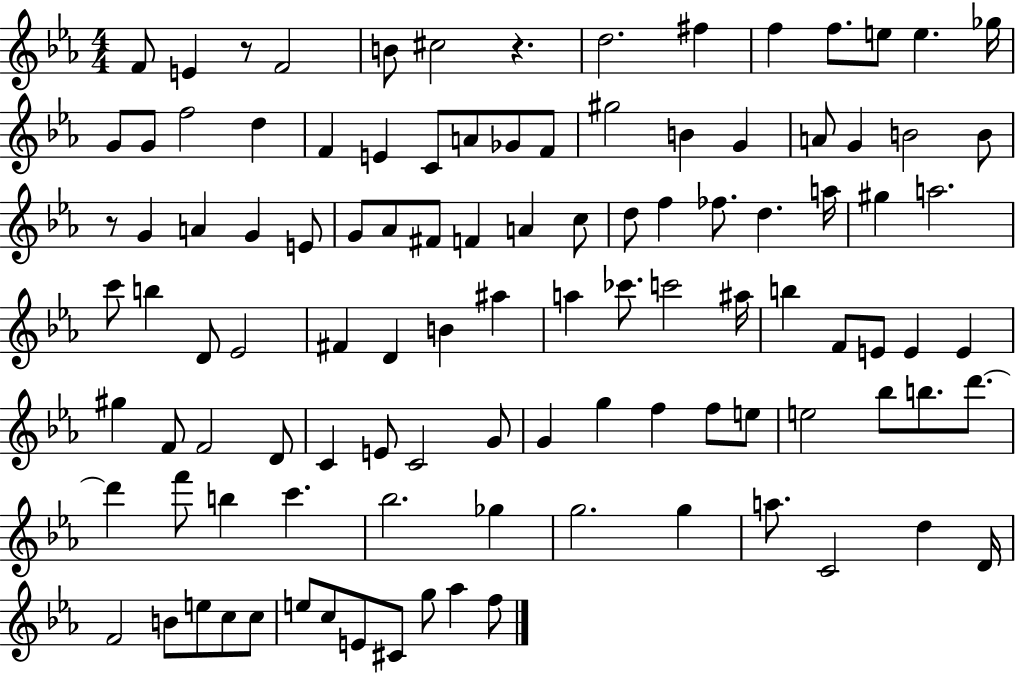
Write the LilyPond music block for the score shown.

{
  \clef treble
  \numericTimeSignature
  \time 4/4
  \key ees \major
  f'8 e'4 r8 f'2 | b'8 cis''2 r4. | d''2. fis''4 | f''4 f''8. e''8 e''4. ges''16 | \break g'8 g'8 f''2 d''4 | f'4 e'4 c'8 a'8 ges'8 f'8 | gis''2 b'4 g'4 | a'8 g'4 b'2 b'8 | \break r8 g'4 a'4 g'4 e'8 | g'8 aes'8 fis'8 f'4 a'4 c''8 | d''8 f''4 fes''8. d''4. a''16 | gis''4 a''2. | \break c'''8 b''4 d'8 ees'2 | fis'4 d'4 b'4 ais''4 | a''4 ces'''8. c'''2 ais''16 | b''4 f'8 e'8 e'4 e'4 | \break gis''4 f'8 f'2 d'8 | c'4 e'8 c'2 g'8 | g'4 g''4 f''4 f''8 e''8 | e''2 bes''8 b''8. d'''8.~ | \break d'''4 f'''8 b''4 c'''4. | bes''2. ges''4 | g''2. g''4 | a''8. c'2 d''4 d'16 | \break f'2 b'8 e''8 c''8 c''8 | e''8 c''8 e'8 cis'8 g''8 aes''4 f''8 | \bar "|."
}